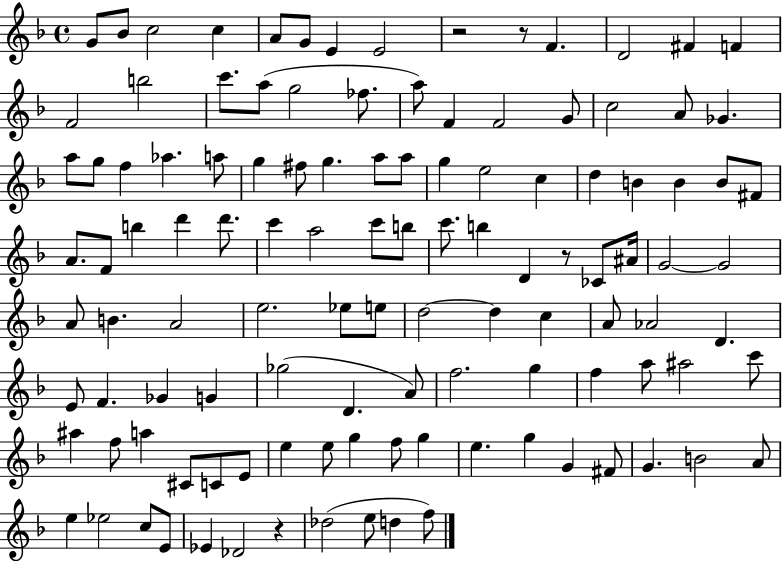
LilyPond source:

{
  \clef treble
  \time 4/4
  \defaultTimeSignature
  \key f \major
  g'8 bes'8 c''2 c''4 | a'8 g'8 e'4 e'2 | r2 r8 f'4. | d'2 fis'4 f'4 | \break f'2 b''2 | c'''8. a''8( g''2 fes''8. | a''8) f'4 f'2 g'8 | c''2 a'8 ges'4. | \break a''8 g''8 f''4 aes''4. a''8 | g''4 fis''8 g''4. a''8 a''8 | g''4 e''2 c''4 | d''4 b'4 b'4 b'8 fis'8 | \break a'8. f'8 b''4 d'''4 d'''8. | c'''4 a''2 c'''8 b''8 | c'''8. b''4 d'4 r8 ces'8 ais'16 | g'2~ g'2 | \break a'8 b'4. a'2 | e''2. ees''8 e''8 | d''2~ d''4 c''4 | a'8 aes'2 d'4. | \break e'8 f'4. ges'4 g'4 | ges''2( d'4. a'8) | f''2. g''4 | f''4 a''8 ais''2 c'''8 | \break ais''4 f''8 a''4 cis'8 c'8 e'8 | e''4 e''8 g''4 f''8 g''4 | e''4. g''4 g'4 fis'8 | g'4. b'2 a'8 | \break e''4 ees''2 c''8 e'8 | ees'4 des'2 r4 | des''2( e''8 d''4 f''8) | \bar "|."
}